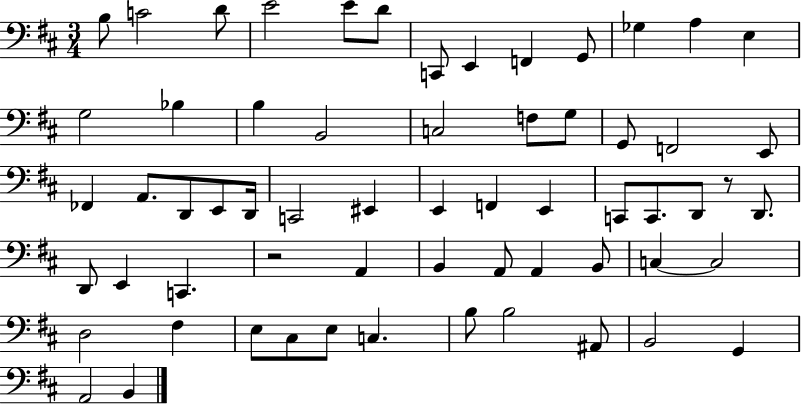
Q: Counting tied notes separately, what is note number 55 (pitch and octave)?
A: B3